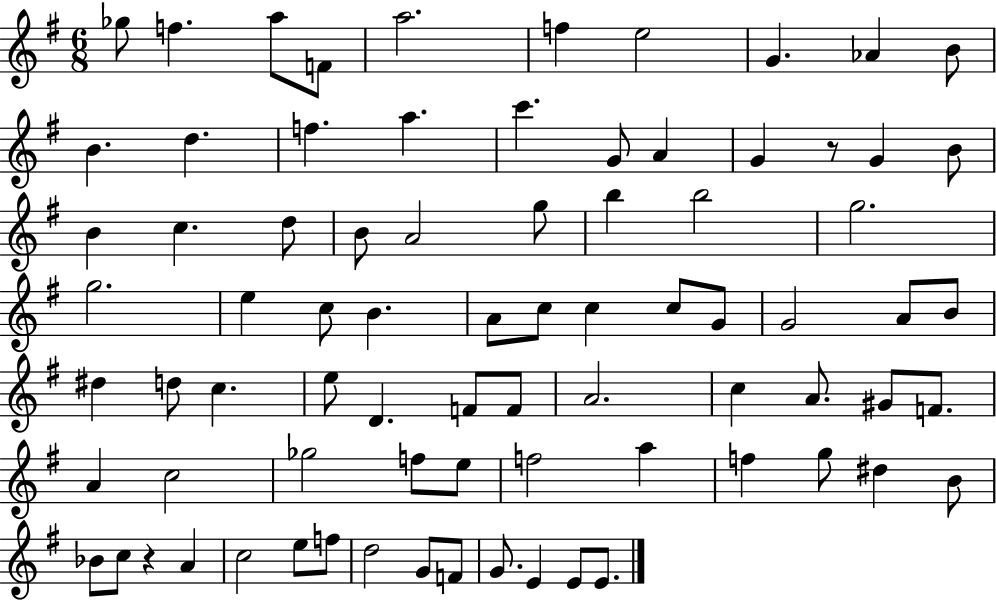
{
  \clef treble
  \numericTimeSignature
  \time 6/8
  \key g \major
  ges''8 f''4. a''8 f'8 | a''2. | f''4 e''2 | g'4. aes'4 b'8 | \break b'4. d''4. | f''4. a''4. | c'''4. g'8 a'4 | g'4 r8 g'4 b'8 | \break b'4 c''4. d''8 | b'8 a'2 g''8 | b''4 b''2 | g''2. | \break g''2. | e''4 c''8 b'4. | a'8 c''8 c''4 c''8 g'8 | g'2 a'8 b'8 | \break dis''4 d''8 c''4. | e''8 d'4. f'8 f'8 | a'2. | c''4 a'8. gis'8 f'8. | \break a'4 c''2 | ges''2 f''8 e''8 | f''2 a''4 | f''4 g''8 dis''4 b'8 | \break bes'8 c''8 r4 a'4 | c''2 e''8 f''8 | d''2 g'8 f'8 | g'8. e'4 e'8 e'8. | \break \bar "|."
}